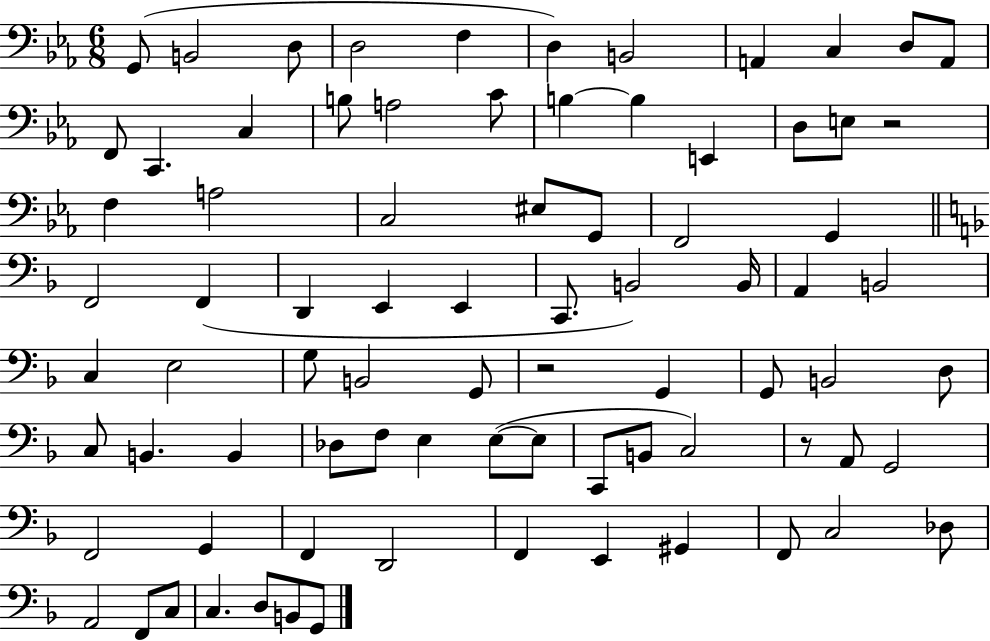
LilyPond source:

{
  \clef bass
  \numericTimeSignature
  \time 6/8
  \key ees \major
  g,8( b,2 d8 | d2 f4 | d4) b,2 | a,4 c4 d8 a,8 | \break f,8 c,4. c4 | b8 a2 c'8 | b4~ b4 e,4 | d8 e8 r2 | \break f4 a2 | c2 eis8 g,8 | f,2 g,4 | \bar "||" \break \key f \major f,2 f,4( | d,4 e,4 e,4 | c,8. b,2) b,16 | a,4 b,2 | \break c4 e2 | g8 b,2 g,8 | r2 g,4 | g,8 b,2 d8 | \break c8 b,4. b,4 | des8 f8 e4 e8~( e8 | c,8 b,8 c2) | r8 a,8 g,2 | \break f,2 g,4 | f,4 d,2 | f,4 e,4 gis,4 | f,8 c2 des8 | \break a,2 f,8 c8 | c4. d8 b,8 g,8 | \bar "|."
}